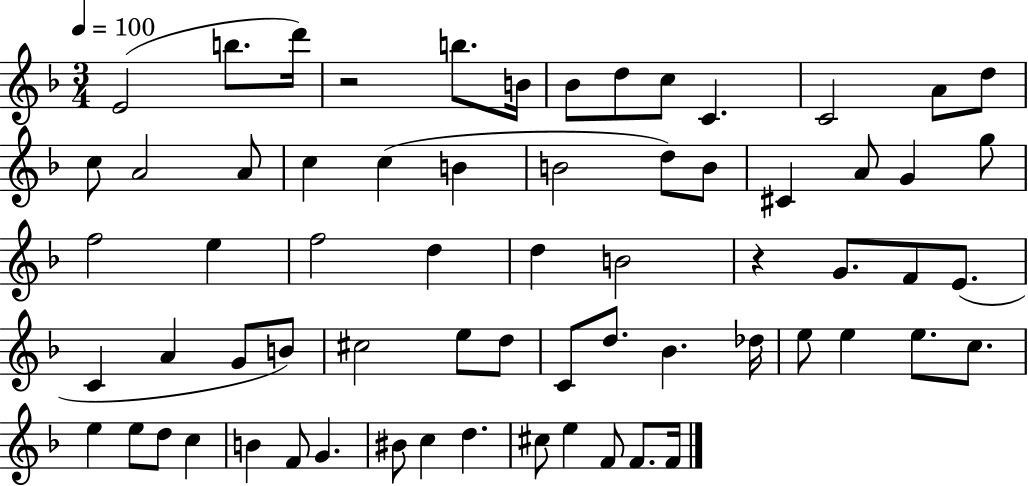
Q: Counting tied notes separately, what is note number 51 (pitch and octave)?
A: E5